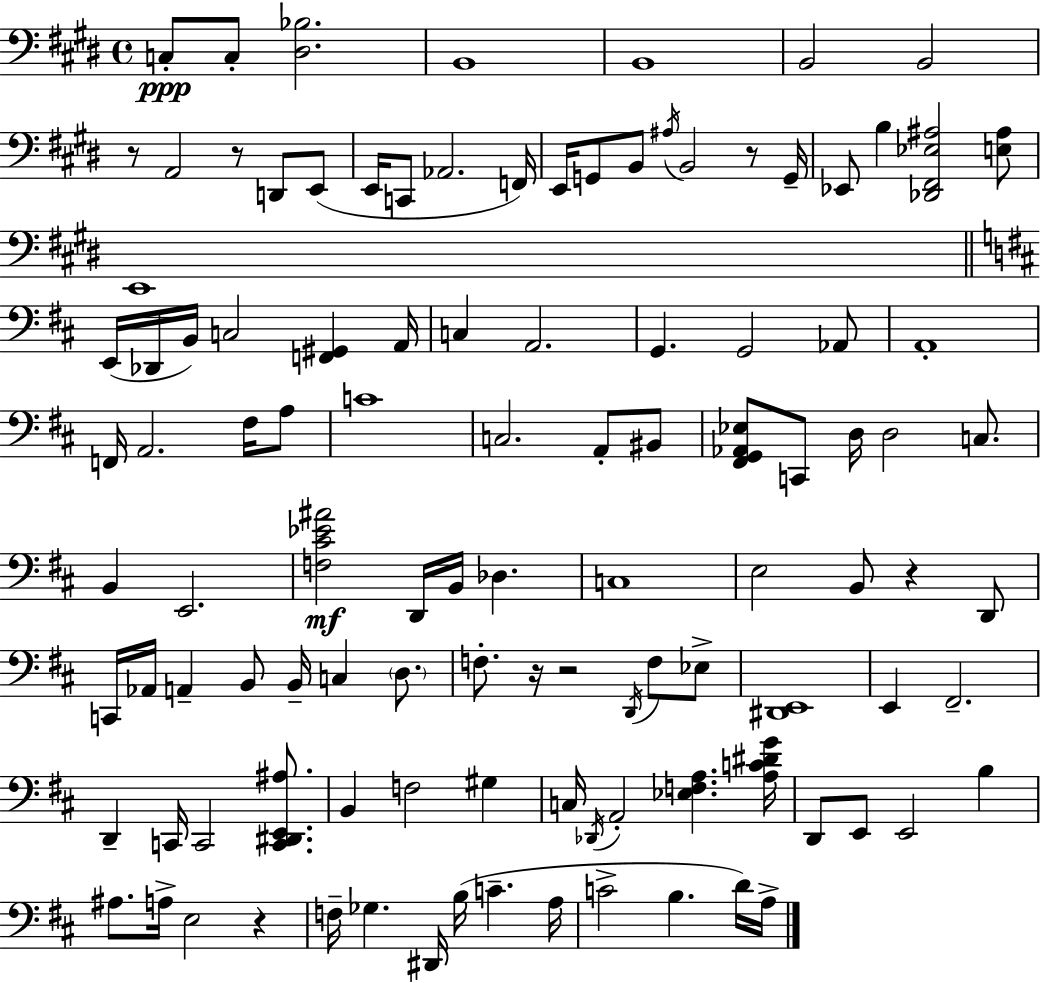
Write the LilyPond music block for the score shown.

{
  \clef bass
  \time 4/4
  \defaultTimeSignature
  \key e \major
  c8-.\ppp c8-. <dis bes>2. | b,1 | b,1 | b,2 b,2 | \break r8 a,2 r8 d,8 e,8( | e,16 c,8 aes,2. f,16) | e,16 g,8 b,8 \acciaccatura { ais16 } b,2 r8 g,16-- | ees,8 b4 <des, fis, ees ais>2 <e ais>8 | \break e,1 | \bar "||" \break \key d \major e,16( des,16 b,16) c2 <f, gis,>4 a,16 | c4 a,2. | g,4. g,2 aes,8 | a,1-. | \break f,16 a,2. fis16 a8 | c'1 | c2. a,8-. bis,8 | <fis, g, aes, ees>8 c,8 d16 d2 c8. | \break b,4 e,2. | <f cis' ees' ais'>2\mf d,16 b,16 des4. | c1 | e2 b,8 r4 d,8 | \break c,16 aes,16 a,4-- b,8 b,16-- c4 \parenthesize d8. | f8.-. r16 r2 \acciaccatura { d,16 } f8 ees8-> | <dis, e,>1 | e,4 fis,2.-- | \break d,4-- c,16 c,2 <c, dis, e, ais>8. | b,4 f2 gis4 | c16 \acciaccatura { des,16 } a,2-. <ees f a>4. <a c' dis' g'>16 | d,8 e,8 e,2 b4 | \break ais8. a16-> e2 r4 | f16-- ges4. dis,16 b16( c'4.-- a16 | c'2-> b4. d'16) a16-> | \bar "|."
}